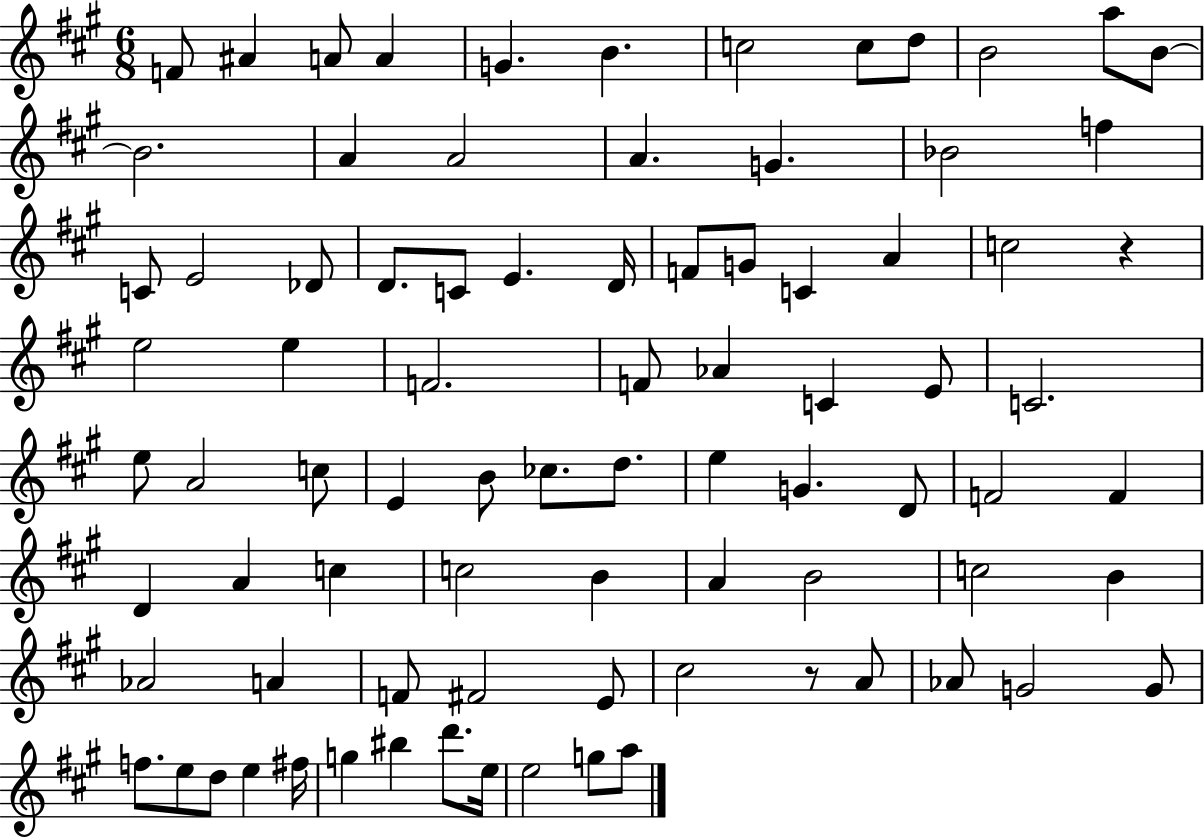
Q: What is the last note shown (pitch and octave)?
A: A5